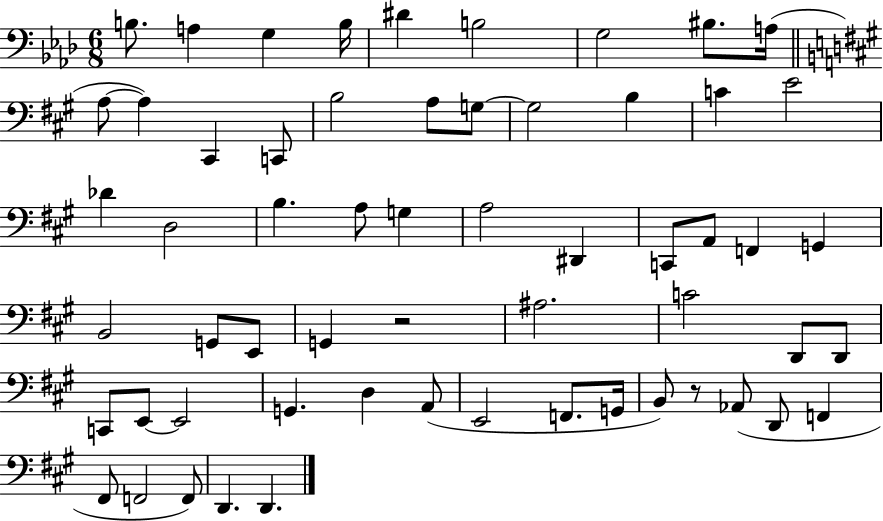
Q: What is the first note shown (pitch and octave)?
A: B3